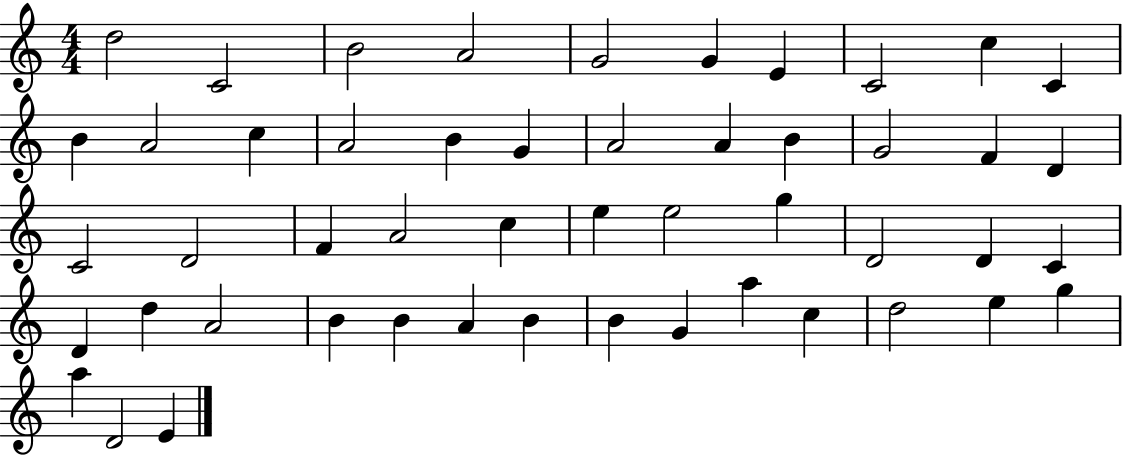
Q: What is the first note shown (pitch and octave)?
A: D5